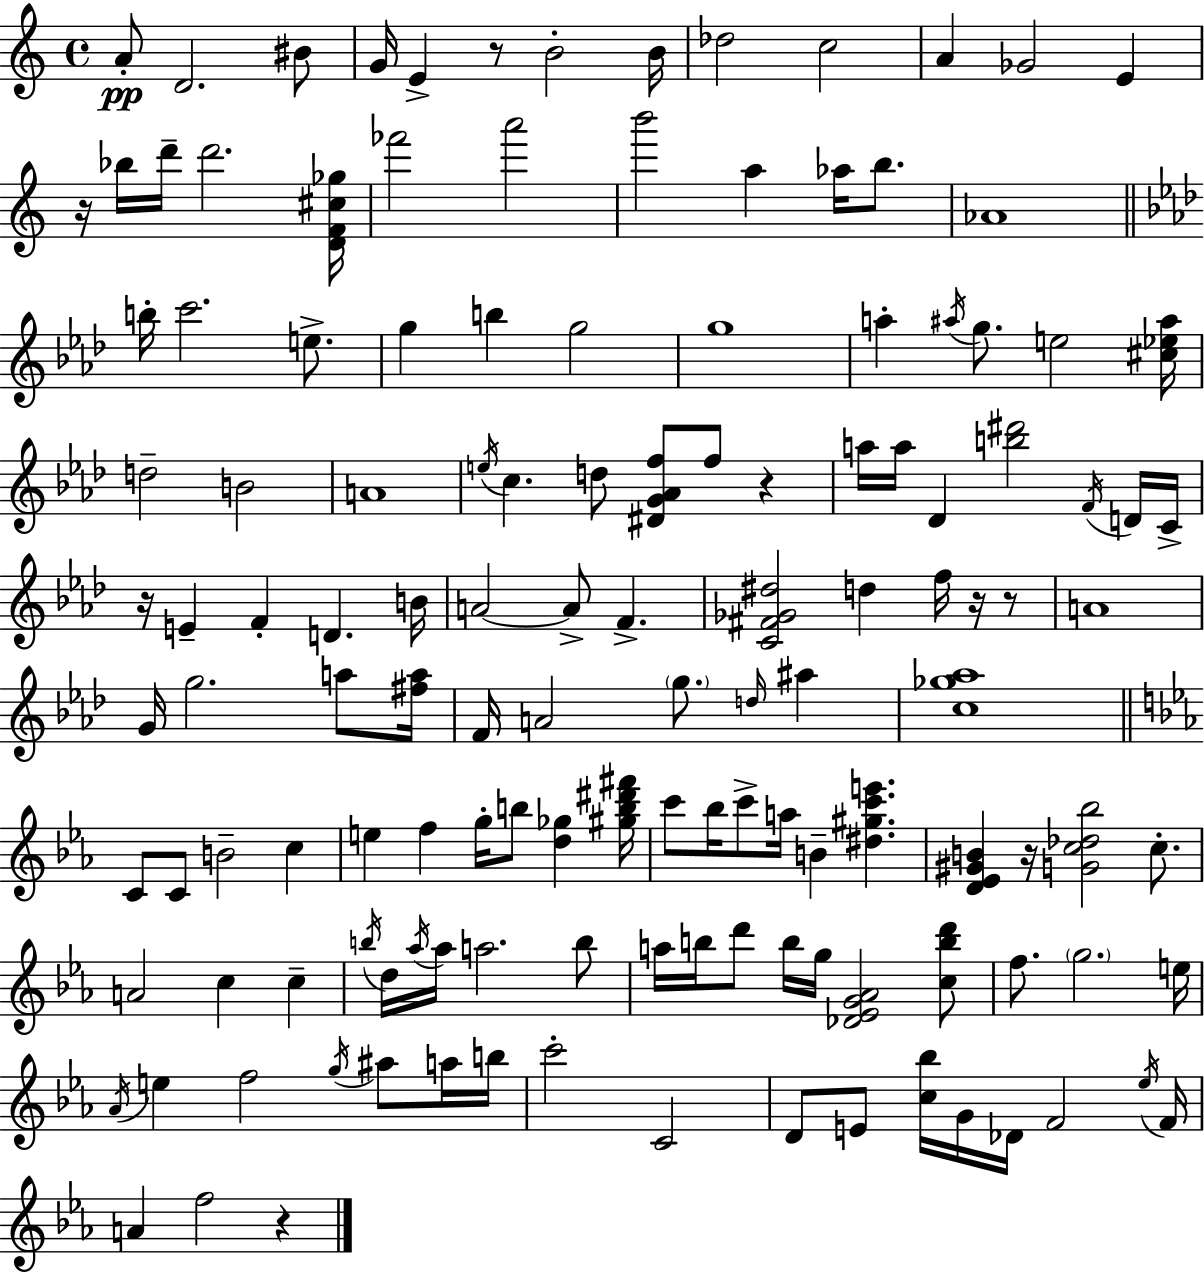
{
  \clef treble
  \time 4/4
  \defaultTimeSignature
  \key c \major
  a'8-.\pp d'2. bis'8 | g'16 e'4-> r8 b'2-. b'16 | des''2 c''2 | a'4 ges'2 e'4 | \break r16 bes''16 d'''16-- d'''2. <d' f' cis'' ges''>16 | fes'''2 a'''2 | b'''2 a''4 aes''16 b''8. | aes'1 | \break \bar "||" \break \key aes \major b''16-. c'''2. e''8.-> | g''4 b''4 g''2 | g''1 | a''4-. \acciaccatura { ais''16 } g''8. e''2 <cis'' ees'' ais''>16 | \break d''2-- b'2 | a'1 | \acciaccatura { e''16 } c''4. d''8 <dis' g' aes' f''>8 f''8 r4 | a''16 a''16 des'4 <b'' dis'''>2 \acciaccatura { f'16 } d'16 c'16-> | \break r16 e'4-- f'4-. d'4. b'16 | a'2~ a'8-> f'4.-> | <c' fis' ges' dis''>2 d''4 f''16 r16 r8 | a'1 | \break g'16 g''2. a''8 <fis'' a''>16 | f'16 a'2 \parenthesize g''8. \grace { d''16 } ais''4 | <c'' ges'' aes''>1 | \bar "||" \break \key c \minor c'8 c'8 b'2-- c''4 | e''4 f''4 g''16-. b''8 <d'' ges''>4 <gis'' b'' dis''' fis'''>16 | c'''8 bes''16 c'''8-> a''16 b'4-- <dis'' gis'' c''' e'''>4. | <d' ees' gis' b'>4 r16 <g' c'' des'' bes''>2 c''8.-. | \break a'2 c''4 c''4-- | \acciaccatura { b''16 } d''16 \acciaccatura { aes''16 } aes''16 a''2. b''8 | a''16 b''16 d'''8 b''16 g''16 <des' ees' g' aes'>2 <c'' b'' d'''>8 | f''8. \parenthesize g''2. e''16 | \break \acciaccatura { aes'16 } e''4 f''2 \acciaccatura { g''16 } ais''8 a''16 b''16 | c'''2-. c'2 | d'8 e'8 <c'' bes''>16 g'16 des'16 f'2 \acciaccatura { ees''16 } f'16 | a'4 f''2 r4 | \break \bar "|."
}